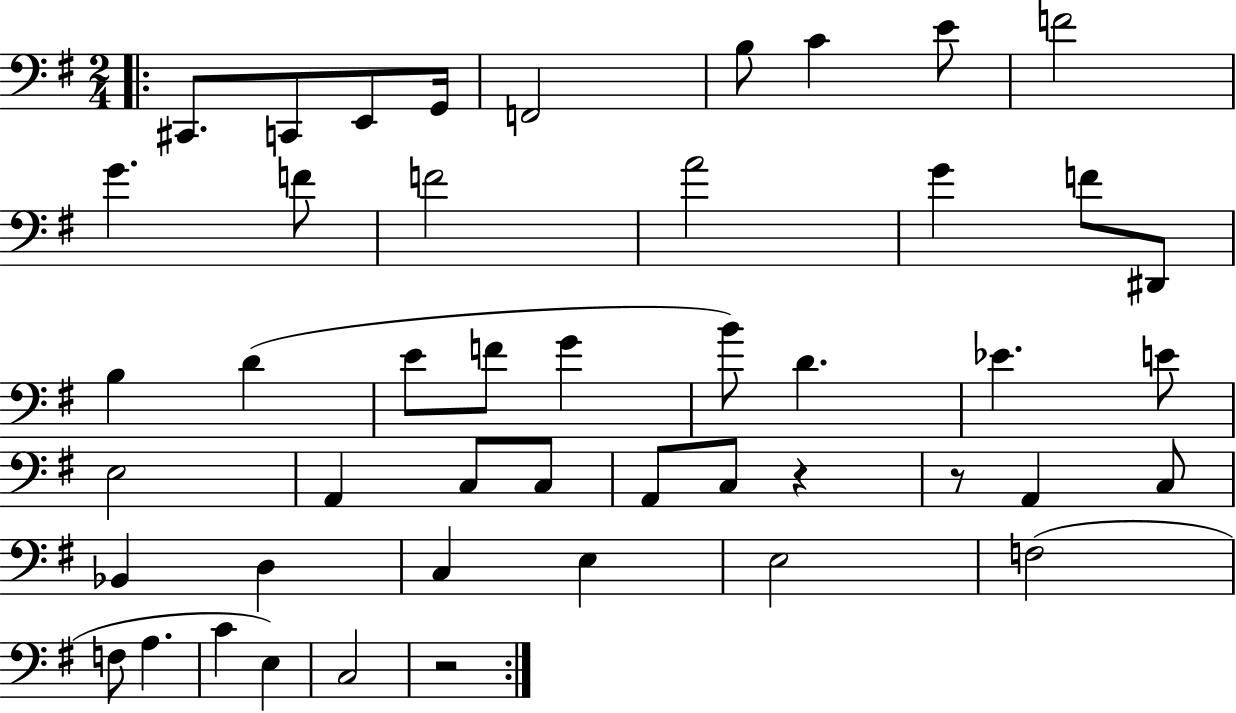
X:1
T:
M:2/4
L:1/8
K:G clef=bass
|: ^C,,3/2 =C,, E,, G,,/2 | =F,,4 | B, C2 E | =F4 |
G3 =F | =F4 | A4 | G2 =F ^D,, |
B,2 (D2 | E =F G2 | B) D3 | _E3 =E |
E,4 | A,,2 C, C, | A,, C, z2 | z A,,2 C, |
_B,,2 D,2 | C,2 E,2 | E,4 | (=F,4 |
=F, A,3 | C2 E,2) | C,4 | z4 :|